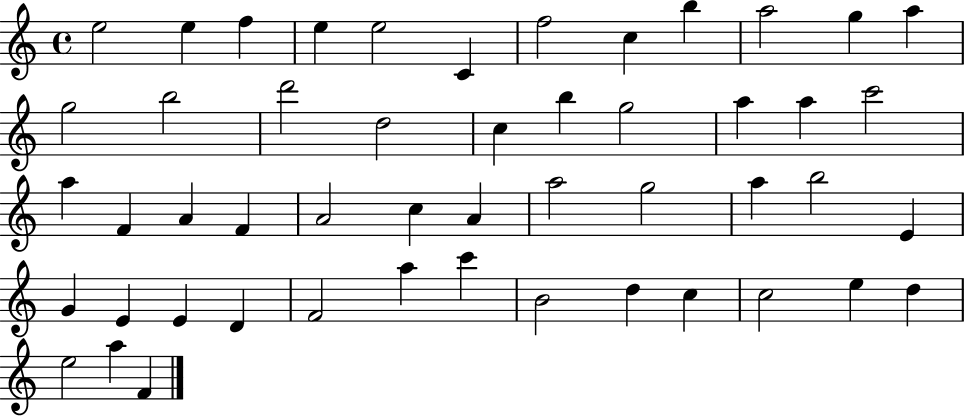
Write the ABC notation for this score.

X:1
T:
M:C
L:1/8
K:C
e4 e2 f2 | e2 e4 C2 | f4 c2 b2 | a4 g2 a2 |
g4 b4 | d'4 d4 | c2 b2 g4 | a2 a2 c'4 |
a2 F2 A2 F2 | A4 c2 A2 | a4 g4 | a2 b4 E2 |
G2 E2 E2 D2 | F4 a2 c'2 | B4 d2 c2 | c4 e2 d2 |
e4 a2 F2 |]